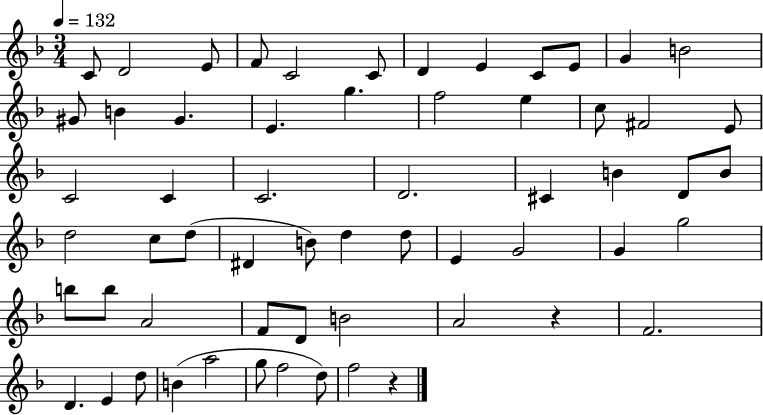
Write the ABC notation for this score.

X:1
T:
M:3/4
L:1/8
Q:1/4=132
K:F
C D4 E | F C4 C | D2 E2 C E | G2 =B4 |
^G =B2 ^G3 | E3 g3 | f4 e2 | c ^F4 E |
C4 C2 | C6 | D6 | ^C2 =B2 D =B |
d4 c (d | ^D2 =B) =d2 =d | E2 G4 | G2 g4 |
=b =b A4 | F D =B4 | A4 z2 | F6 |
D3 E2 d | (=B2 a4 | g f4 d) | f4 z2 |]